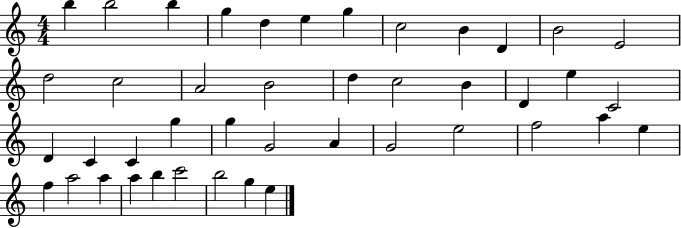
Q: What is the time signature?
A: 4/4